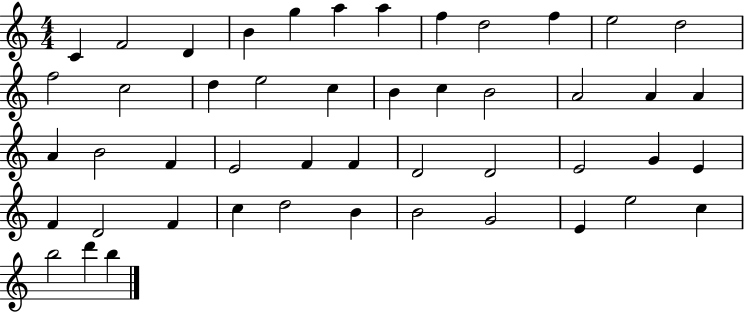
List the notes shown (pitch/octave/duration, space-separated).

C4/q F4/h D4/q B4/q G5/q A5/q A5/q F5/q D5/h F5/q E5/h D5/h F5/h C5/h D5/q E5/h C5/q B4/q C5/q B4/h A4/h A4/q A4/q A4/q B4/h F4/q E4/h F4/q F4/q D4/h D4/h E4/h G4/q E4/q F4/q D4/h F4/q C5/q D5/h B4/q B4/h G4/h E4/q E5/h C5/q B5/h D6/q B5/q